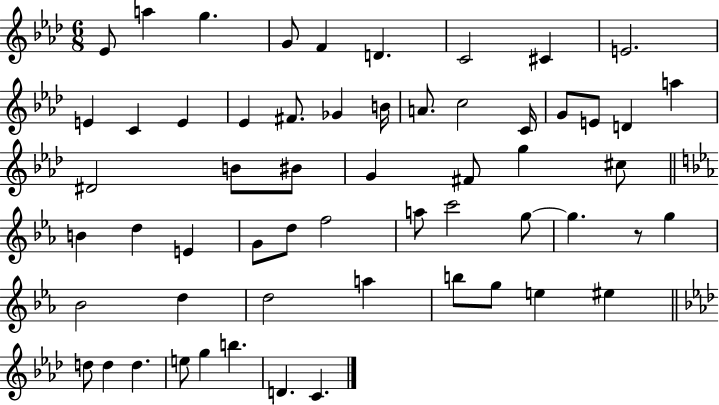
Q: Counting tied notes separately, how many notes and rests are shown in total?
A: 58